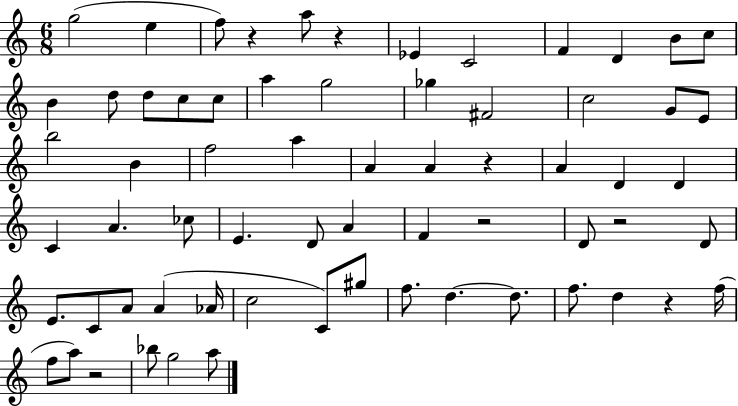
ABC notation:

X:1
T:
M:6/8
L:1/8
K:C
(g4 e2 | f) z2 a z2 | _E2 C4 | F2 D2 B c |
B2 d d c c | a2 g4 | _g2 ^F4 | c4 G E |
b4 B2 | f4 a2 | A2 A2 z2 | A2 D2 D2 |
C2 A3 _c | E3 D A2 | F2 z4 | D z4 D |
E3/2 C A (A2 _A/2 | c4 C) ^g | f3/2 d3- d3/2 | f3/2 d2 z2 (f/2 |
f a) z4 | _b g4 a |]